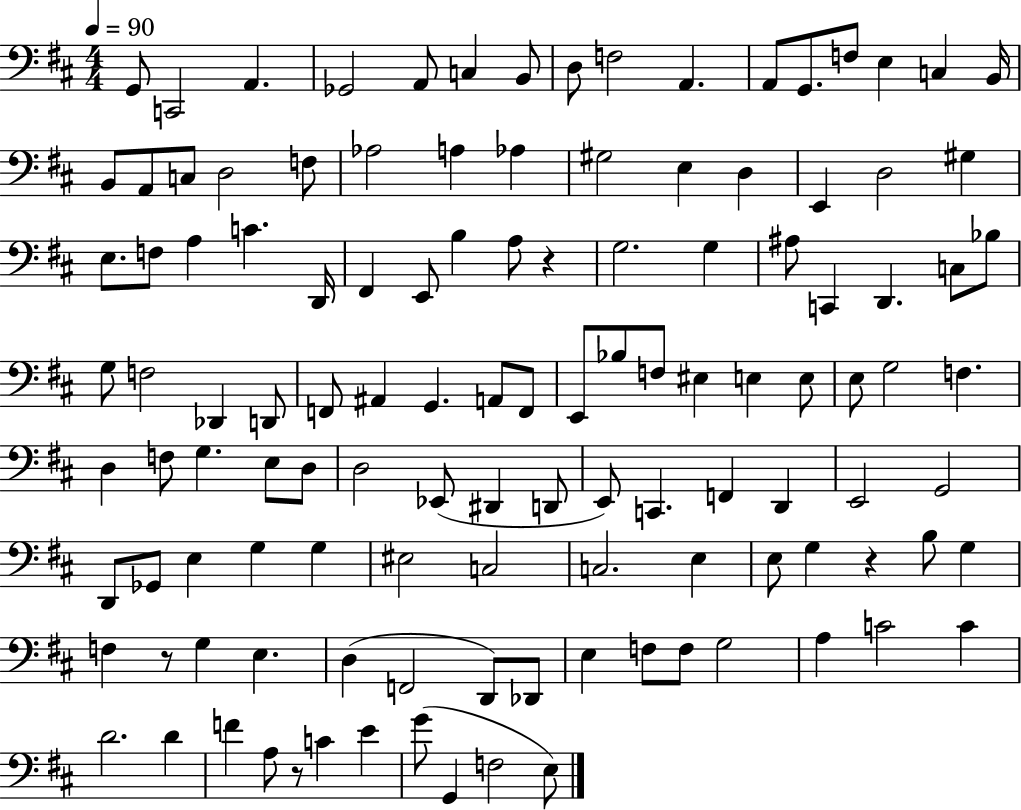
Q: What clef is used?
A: bass